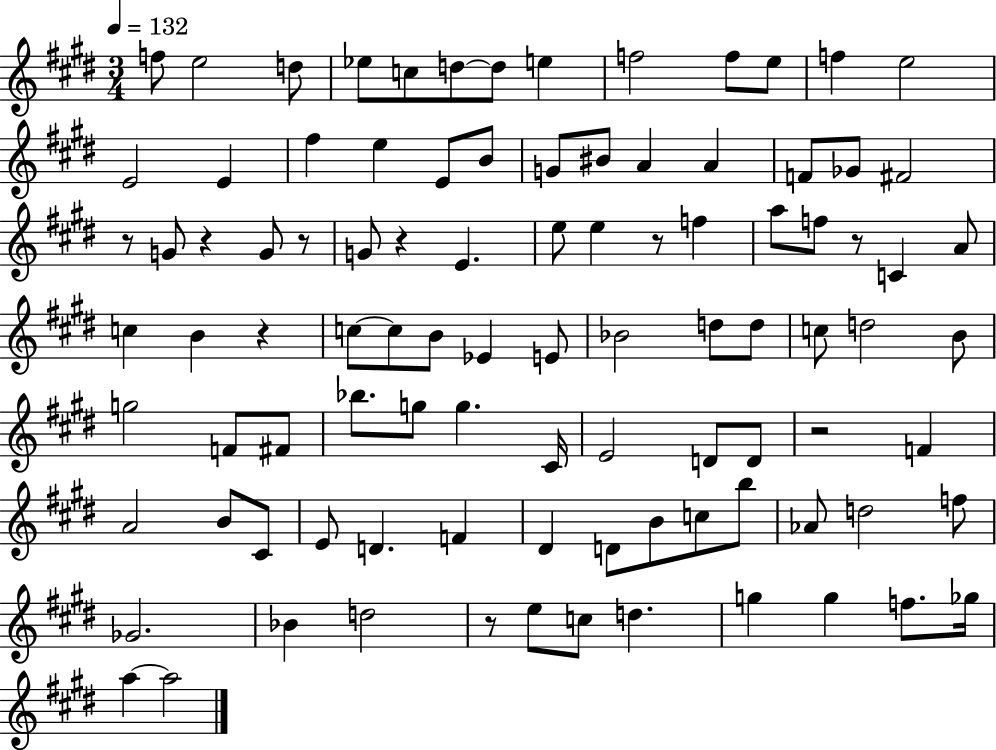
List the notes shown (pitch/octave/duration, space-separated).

F5/e E5/h D5/e Eb5/e C5/e D5/e D5/e E5/q F5/h F5/e E5/e F5/q E5/h E4/h E4/q F#5/q E5/q E4/e B4/e G4/e B#4/e A4/q A4/q F4/e Gb4/e F#4/h R/e G4/e R/q G4/e R/e G4/e R/q E4/q. E5/e E5/q R/e F5/q A5/e F5/e R/e C4/q A4/e C5/q B4/q R/q C5/e C5/e B4/e Eb4/q E4/e Bb4/h D5/e D5/e C5/e D5/h B4/e G5/h F4/e F#4/e Bb5/e. G5/e G5/q. C#4/s E4/h D4/e D4/e R/h F4/q A4/h B4/e C#4/e E4/e D4/q. F4/q D#4/q D4/e B4/e C5/e B5/e Ab4/e D5/h F5/e Gb4/h. Bb4/q D5/h R/e E5/e C5/e D5/q. G5/q G5/q F5/e. Gb5/s A5/q A5/h